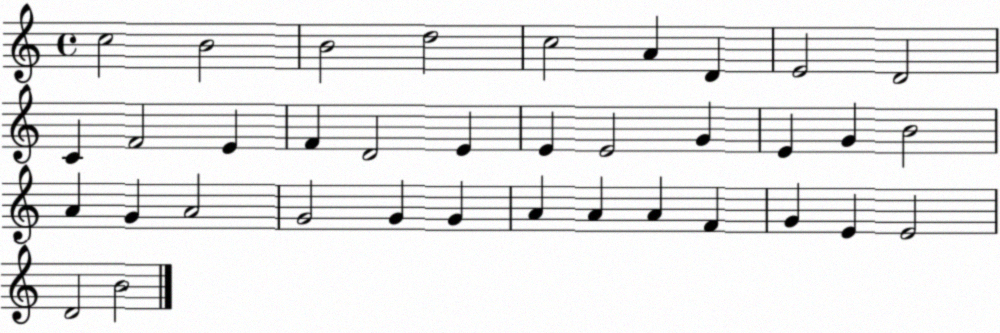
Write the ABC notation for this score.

X:1
T:
M:C
L:1/8
K:C
c4 B4 | B4 d4 | c4 A2 D2 | E4 D4 |
C2 F4 E2 | F2 D4 E2 | E2 E4 G2 | E2 G2 B4 |
A2 G2 A4 | G4 G2 G2 | A2 A2 A2 F2 | G2 E2 E4 |
D4 B4 |]